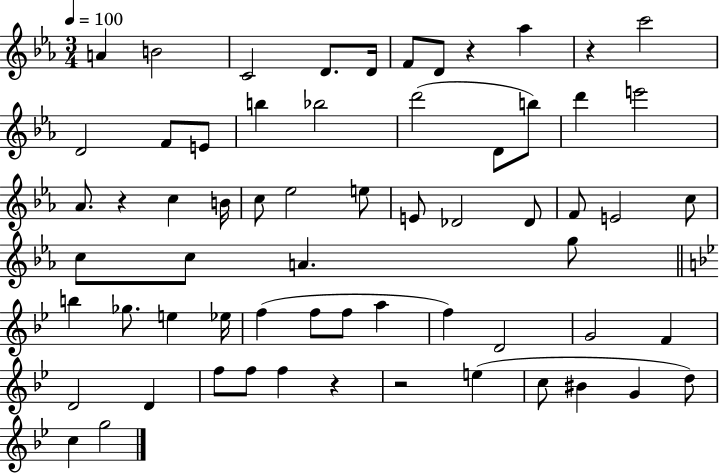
X:1
T:
M:3/4
L:1/8
Q:1/4=100
K:Eb
=A2 =B4 | C4 D3/2 D/2 | F D z2 a2 | z2 c'4 |
D4 F =E | =b2 _b4 | (d'4 D =b) | d'2 =e'4 |
A3/2 z2 c2 =B/2 | c e4 =e | =E _D4 _D | F =E4 c |
c c =A3 g ||
K:Gm
=b2 _g3/2 =e2 _e/2 | (f2 f f a2 | f2) D4 | G4 F2 |
D4 D2 | f f f2 z2 | z4 (=e2 | c ^B2 G2 d) |
c2 g4 |]